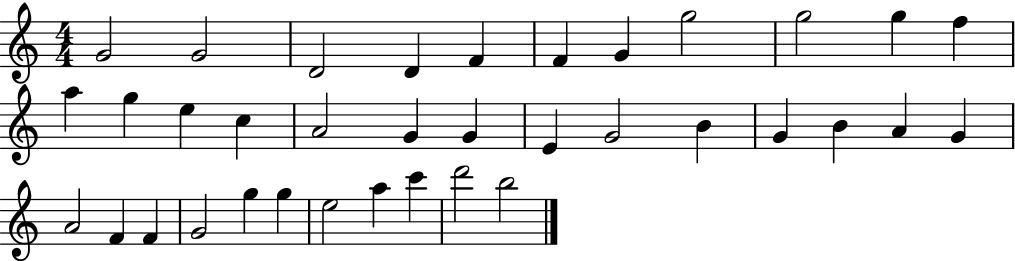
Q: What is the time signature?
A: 4/4